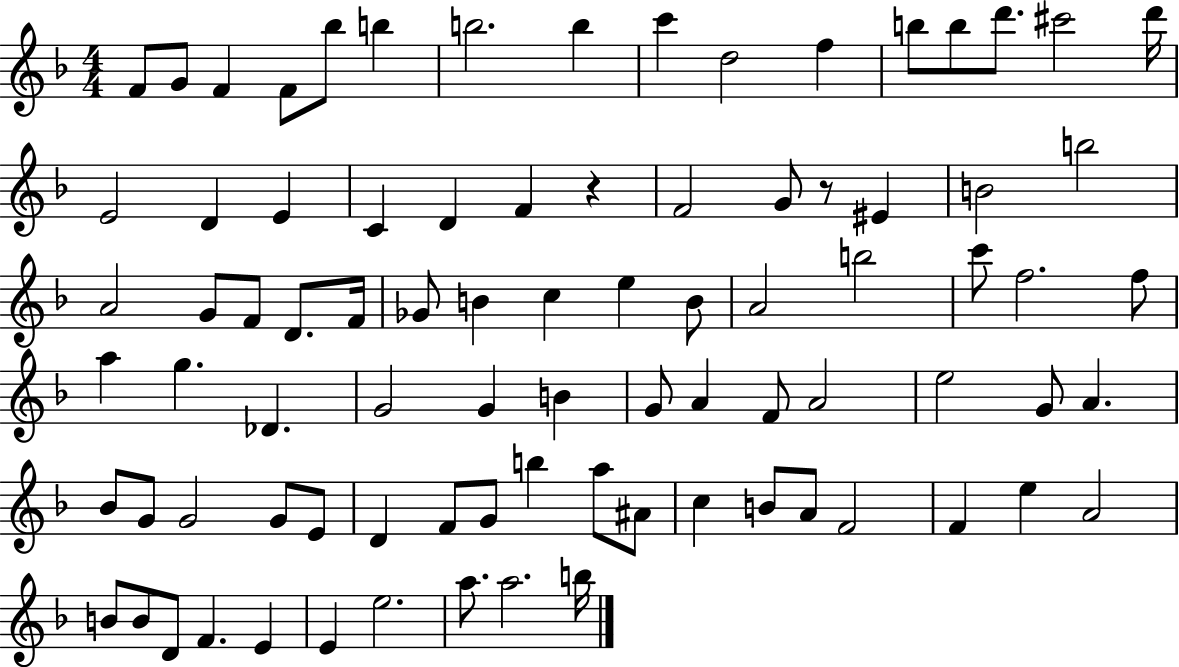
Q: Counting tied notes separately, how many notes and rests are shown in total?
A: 85